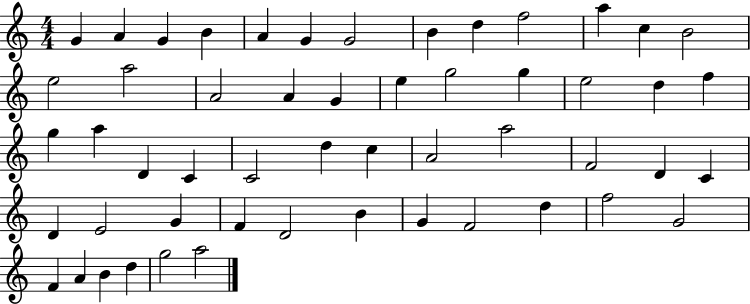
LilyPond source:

{
  \clef treble
  \numericTimeSignature
  \time 4/4
  \key c \major
  g'4 a'4 g'4 b'4 | a'4 g'4 g'2 | b'4 d''4 f''2 | a''4 c''4 b'2 | \break e''2 a''2 | a'2 a'4 g'4 | e''4 g''2 g''4 | e''2 d''4 f''4 | \break g''4 a''4 d'4 c'4 | c'2 d''4 c''4 | a'2 a''2 | f'2 d'4 c'4 | \break d'4 e'2 g'4 | f'4 d'2 b'4 | g'4 f'2 d''4 | f''2 g'2 | \break f'4 a'4 b'4 d''4 | g''2 a''2 | \bar "|."
}